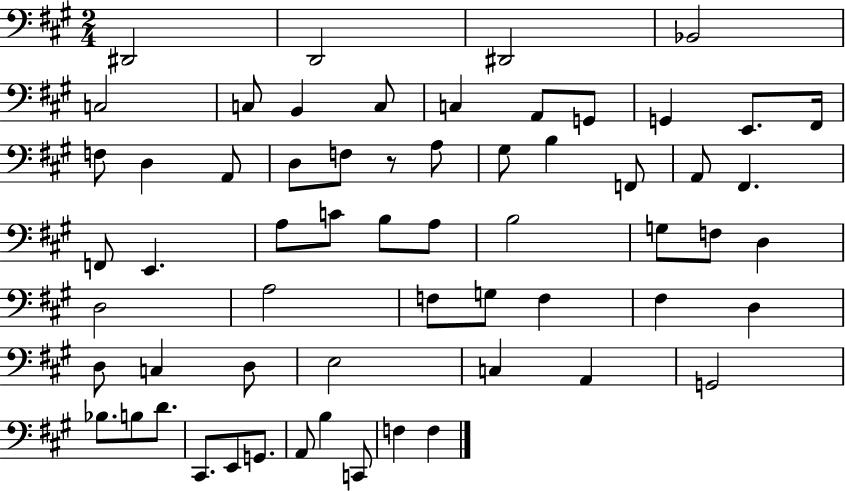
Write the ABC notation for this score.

X:1
T:
M:2/4
L:1/8
K:A clef=bass
^D,,4 | D,,4 | ^D,,4 | _B,,4 |
=C,4 | =C, B,,2 =C, | =C,2 A,, =G,, | =G,,2 E,,3/2 F,,/2 |
=F, D,2 A,, | D, =F, z A, | G, B,2 =F,, | A,, F,,3 |
=F,, E,,3 | A, =C B, A, | B,4 | =G, =F, D,2 |
D,4 | A,4 | =F, =G, =F,2 | F,2 D,2 |
D, =C,2 D, | E,4 | =C,2 A,,2 | =G,,4 |
_B,3/2 =B, D3/2 | C,,3/2 E,, =G,,3/2 | A,, B,2 =C,, | =F,2 =F,2 |]